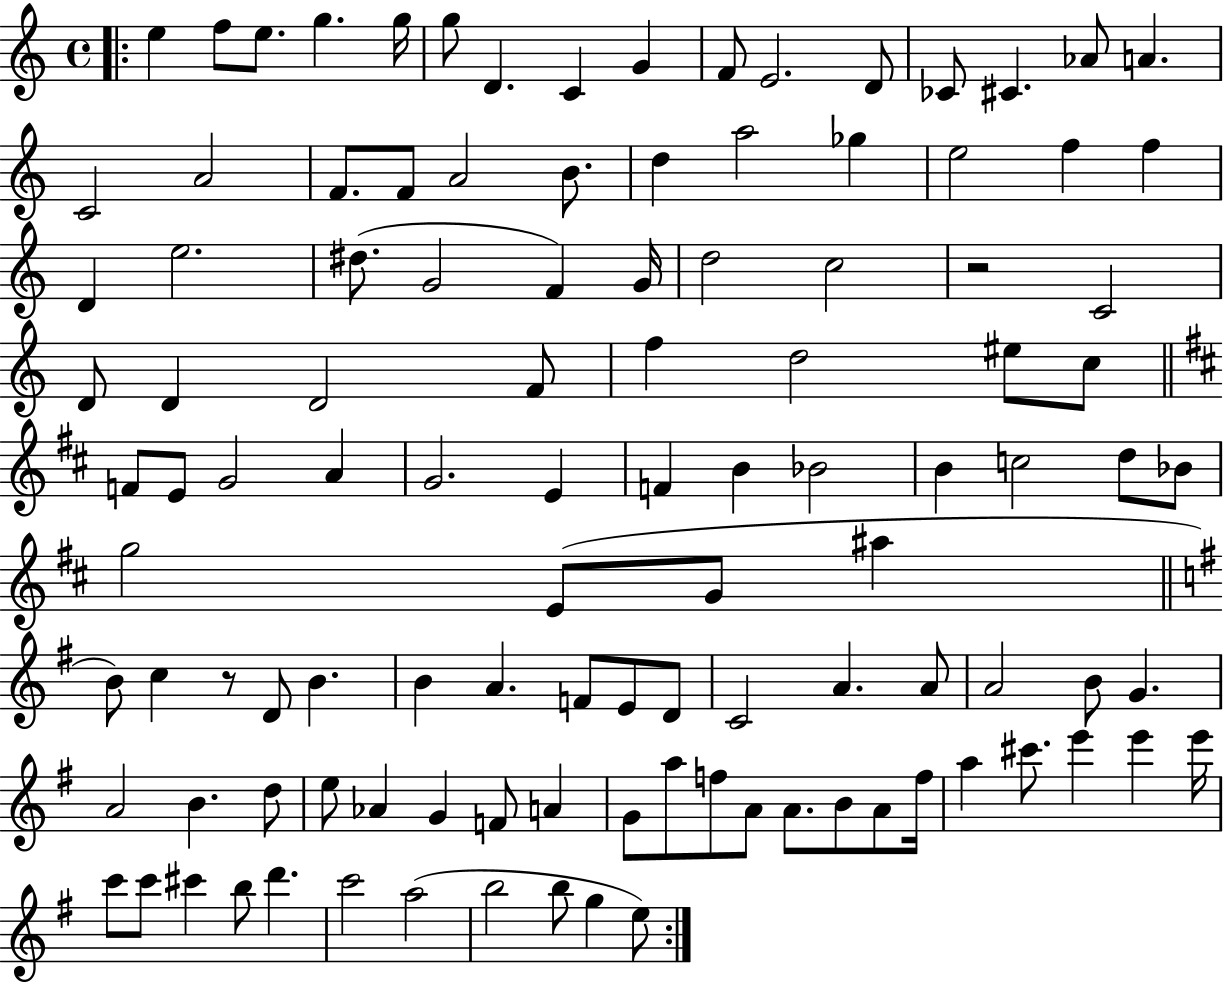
{
  \clef treble
  \time 4/4
  \defaultTimeSignature
  \key c \major
  \repeat volta 2 { \bar ".|:" e''4 f''8 e''8. g''4. g''16 | g''8 d'4. c'4 g'4 | f'8 e'2. d'8 | ces'8 cis'4. aes'8 a'4. | \break c'2 a'2 | f'8. f'8 a'2 b'8. | d''4 a''2 ges''4 | e''2 f''4 f''4 | \break d'4 e''2. | dis''8.( g'2 f'4) g'16 | d''2 c''2 | r2 c'2 | \break d'8 d'4 d'2 f'8 | f''4 d''2 eis''8 c''8 | \bar "||" \break \key d \major f'8 e'8 g'2 a'4 | g'2. e'4 | f'4 b'4 bes'2 | b'4 c''2 d''8 bes'8 | \break g''2 e'8( g'8 ais''4 | \bar "||" \break \key g \major b'8) c''4 r8 d'8 b'4. | b'4 a'4. f'8 e'8 d'8 | c'2 a'4. a'8 | a'2 b'8 g'4. | \break a'2 b'4. d''8 | e''8 aes'4 g'4 f'8 a'4 | g'8 a''8 f''8 a'8 a'8. b'8 a'8 f''16 | a''4 cis'''8. e'''4 e'''4 e'''16 | \break c'''8 c'''8 cis'''4 b''8 d'''4. | c'''2 a''2( | b''2 b''8 g''4 e''8) | }
}